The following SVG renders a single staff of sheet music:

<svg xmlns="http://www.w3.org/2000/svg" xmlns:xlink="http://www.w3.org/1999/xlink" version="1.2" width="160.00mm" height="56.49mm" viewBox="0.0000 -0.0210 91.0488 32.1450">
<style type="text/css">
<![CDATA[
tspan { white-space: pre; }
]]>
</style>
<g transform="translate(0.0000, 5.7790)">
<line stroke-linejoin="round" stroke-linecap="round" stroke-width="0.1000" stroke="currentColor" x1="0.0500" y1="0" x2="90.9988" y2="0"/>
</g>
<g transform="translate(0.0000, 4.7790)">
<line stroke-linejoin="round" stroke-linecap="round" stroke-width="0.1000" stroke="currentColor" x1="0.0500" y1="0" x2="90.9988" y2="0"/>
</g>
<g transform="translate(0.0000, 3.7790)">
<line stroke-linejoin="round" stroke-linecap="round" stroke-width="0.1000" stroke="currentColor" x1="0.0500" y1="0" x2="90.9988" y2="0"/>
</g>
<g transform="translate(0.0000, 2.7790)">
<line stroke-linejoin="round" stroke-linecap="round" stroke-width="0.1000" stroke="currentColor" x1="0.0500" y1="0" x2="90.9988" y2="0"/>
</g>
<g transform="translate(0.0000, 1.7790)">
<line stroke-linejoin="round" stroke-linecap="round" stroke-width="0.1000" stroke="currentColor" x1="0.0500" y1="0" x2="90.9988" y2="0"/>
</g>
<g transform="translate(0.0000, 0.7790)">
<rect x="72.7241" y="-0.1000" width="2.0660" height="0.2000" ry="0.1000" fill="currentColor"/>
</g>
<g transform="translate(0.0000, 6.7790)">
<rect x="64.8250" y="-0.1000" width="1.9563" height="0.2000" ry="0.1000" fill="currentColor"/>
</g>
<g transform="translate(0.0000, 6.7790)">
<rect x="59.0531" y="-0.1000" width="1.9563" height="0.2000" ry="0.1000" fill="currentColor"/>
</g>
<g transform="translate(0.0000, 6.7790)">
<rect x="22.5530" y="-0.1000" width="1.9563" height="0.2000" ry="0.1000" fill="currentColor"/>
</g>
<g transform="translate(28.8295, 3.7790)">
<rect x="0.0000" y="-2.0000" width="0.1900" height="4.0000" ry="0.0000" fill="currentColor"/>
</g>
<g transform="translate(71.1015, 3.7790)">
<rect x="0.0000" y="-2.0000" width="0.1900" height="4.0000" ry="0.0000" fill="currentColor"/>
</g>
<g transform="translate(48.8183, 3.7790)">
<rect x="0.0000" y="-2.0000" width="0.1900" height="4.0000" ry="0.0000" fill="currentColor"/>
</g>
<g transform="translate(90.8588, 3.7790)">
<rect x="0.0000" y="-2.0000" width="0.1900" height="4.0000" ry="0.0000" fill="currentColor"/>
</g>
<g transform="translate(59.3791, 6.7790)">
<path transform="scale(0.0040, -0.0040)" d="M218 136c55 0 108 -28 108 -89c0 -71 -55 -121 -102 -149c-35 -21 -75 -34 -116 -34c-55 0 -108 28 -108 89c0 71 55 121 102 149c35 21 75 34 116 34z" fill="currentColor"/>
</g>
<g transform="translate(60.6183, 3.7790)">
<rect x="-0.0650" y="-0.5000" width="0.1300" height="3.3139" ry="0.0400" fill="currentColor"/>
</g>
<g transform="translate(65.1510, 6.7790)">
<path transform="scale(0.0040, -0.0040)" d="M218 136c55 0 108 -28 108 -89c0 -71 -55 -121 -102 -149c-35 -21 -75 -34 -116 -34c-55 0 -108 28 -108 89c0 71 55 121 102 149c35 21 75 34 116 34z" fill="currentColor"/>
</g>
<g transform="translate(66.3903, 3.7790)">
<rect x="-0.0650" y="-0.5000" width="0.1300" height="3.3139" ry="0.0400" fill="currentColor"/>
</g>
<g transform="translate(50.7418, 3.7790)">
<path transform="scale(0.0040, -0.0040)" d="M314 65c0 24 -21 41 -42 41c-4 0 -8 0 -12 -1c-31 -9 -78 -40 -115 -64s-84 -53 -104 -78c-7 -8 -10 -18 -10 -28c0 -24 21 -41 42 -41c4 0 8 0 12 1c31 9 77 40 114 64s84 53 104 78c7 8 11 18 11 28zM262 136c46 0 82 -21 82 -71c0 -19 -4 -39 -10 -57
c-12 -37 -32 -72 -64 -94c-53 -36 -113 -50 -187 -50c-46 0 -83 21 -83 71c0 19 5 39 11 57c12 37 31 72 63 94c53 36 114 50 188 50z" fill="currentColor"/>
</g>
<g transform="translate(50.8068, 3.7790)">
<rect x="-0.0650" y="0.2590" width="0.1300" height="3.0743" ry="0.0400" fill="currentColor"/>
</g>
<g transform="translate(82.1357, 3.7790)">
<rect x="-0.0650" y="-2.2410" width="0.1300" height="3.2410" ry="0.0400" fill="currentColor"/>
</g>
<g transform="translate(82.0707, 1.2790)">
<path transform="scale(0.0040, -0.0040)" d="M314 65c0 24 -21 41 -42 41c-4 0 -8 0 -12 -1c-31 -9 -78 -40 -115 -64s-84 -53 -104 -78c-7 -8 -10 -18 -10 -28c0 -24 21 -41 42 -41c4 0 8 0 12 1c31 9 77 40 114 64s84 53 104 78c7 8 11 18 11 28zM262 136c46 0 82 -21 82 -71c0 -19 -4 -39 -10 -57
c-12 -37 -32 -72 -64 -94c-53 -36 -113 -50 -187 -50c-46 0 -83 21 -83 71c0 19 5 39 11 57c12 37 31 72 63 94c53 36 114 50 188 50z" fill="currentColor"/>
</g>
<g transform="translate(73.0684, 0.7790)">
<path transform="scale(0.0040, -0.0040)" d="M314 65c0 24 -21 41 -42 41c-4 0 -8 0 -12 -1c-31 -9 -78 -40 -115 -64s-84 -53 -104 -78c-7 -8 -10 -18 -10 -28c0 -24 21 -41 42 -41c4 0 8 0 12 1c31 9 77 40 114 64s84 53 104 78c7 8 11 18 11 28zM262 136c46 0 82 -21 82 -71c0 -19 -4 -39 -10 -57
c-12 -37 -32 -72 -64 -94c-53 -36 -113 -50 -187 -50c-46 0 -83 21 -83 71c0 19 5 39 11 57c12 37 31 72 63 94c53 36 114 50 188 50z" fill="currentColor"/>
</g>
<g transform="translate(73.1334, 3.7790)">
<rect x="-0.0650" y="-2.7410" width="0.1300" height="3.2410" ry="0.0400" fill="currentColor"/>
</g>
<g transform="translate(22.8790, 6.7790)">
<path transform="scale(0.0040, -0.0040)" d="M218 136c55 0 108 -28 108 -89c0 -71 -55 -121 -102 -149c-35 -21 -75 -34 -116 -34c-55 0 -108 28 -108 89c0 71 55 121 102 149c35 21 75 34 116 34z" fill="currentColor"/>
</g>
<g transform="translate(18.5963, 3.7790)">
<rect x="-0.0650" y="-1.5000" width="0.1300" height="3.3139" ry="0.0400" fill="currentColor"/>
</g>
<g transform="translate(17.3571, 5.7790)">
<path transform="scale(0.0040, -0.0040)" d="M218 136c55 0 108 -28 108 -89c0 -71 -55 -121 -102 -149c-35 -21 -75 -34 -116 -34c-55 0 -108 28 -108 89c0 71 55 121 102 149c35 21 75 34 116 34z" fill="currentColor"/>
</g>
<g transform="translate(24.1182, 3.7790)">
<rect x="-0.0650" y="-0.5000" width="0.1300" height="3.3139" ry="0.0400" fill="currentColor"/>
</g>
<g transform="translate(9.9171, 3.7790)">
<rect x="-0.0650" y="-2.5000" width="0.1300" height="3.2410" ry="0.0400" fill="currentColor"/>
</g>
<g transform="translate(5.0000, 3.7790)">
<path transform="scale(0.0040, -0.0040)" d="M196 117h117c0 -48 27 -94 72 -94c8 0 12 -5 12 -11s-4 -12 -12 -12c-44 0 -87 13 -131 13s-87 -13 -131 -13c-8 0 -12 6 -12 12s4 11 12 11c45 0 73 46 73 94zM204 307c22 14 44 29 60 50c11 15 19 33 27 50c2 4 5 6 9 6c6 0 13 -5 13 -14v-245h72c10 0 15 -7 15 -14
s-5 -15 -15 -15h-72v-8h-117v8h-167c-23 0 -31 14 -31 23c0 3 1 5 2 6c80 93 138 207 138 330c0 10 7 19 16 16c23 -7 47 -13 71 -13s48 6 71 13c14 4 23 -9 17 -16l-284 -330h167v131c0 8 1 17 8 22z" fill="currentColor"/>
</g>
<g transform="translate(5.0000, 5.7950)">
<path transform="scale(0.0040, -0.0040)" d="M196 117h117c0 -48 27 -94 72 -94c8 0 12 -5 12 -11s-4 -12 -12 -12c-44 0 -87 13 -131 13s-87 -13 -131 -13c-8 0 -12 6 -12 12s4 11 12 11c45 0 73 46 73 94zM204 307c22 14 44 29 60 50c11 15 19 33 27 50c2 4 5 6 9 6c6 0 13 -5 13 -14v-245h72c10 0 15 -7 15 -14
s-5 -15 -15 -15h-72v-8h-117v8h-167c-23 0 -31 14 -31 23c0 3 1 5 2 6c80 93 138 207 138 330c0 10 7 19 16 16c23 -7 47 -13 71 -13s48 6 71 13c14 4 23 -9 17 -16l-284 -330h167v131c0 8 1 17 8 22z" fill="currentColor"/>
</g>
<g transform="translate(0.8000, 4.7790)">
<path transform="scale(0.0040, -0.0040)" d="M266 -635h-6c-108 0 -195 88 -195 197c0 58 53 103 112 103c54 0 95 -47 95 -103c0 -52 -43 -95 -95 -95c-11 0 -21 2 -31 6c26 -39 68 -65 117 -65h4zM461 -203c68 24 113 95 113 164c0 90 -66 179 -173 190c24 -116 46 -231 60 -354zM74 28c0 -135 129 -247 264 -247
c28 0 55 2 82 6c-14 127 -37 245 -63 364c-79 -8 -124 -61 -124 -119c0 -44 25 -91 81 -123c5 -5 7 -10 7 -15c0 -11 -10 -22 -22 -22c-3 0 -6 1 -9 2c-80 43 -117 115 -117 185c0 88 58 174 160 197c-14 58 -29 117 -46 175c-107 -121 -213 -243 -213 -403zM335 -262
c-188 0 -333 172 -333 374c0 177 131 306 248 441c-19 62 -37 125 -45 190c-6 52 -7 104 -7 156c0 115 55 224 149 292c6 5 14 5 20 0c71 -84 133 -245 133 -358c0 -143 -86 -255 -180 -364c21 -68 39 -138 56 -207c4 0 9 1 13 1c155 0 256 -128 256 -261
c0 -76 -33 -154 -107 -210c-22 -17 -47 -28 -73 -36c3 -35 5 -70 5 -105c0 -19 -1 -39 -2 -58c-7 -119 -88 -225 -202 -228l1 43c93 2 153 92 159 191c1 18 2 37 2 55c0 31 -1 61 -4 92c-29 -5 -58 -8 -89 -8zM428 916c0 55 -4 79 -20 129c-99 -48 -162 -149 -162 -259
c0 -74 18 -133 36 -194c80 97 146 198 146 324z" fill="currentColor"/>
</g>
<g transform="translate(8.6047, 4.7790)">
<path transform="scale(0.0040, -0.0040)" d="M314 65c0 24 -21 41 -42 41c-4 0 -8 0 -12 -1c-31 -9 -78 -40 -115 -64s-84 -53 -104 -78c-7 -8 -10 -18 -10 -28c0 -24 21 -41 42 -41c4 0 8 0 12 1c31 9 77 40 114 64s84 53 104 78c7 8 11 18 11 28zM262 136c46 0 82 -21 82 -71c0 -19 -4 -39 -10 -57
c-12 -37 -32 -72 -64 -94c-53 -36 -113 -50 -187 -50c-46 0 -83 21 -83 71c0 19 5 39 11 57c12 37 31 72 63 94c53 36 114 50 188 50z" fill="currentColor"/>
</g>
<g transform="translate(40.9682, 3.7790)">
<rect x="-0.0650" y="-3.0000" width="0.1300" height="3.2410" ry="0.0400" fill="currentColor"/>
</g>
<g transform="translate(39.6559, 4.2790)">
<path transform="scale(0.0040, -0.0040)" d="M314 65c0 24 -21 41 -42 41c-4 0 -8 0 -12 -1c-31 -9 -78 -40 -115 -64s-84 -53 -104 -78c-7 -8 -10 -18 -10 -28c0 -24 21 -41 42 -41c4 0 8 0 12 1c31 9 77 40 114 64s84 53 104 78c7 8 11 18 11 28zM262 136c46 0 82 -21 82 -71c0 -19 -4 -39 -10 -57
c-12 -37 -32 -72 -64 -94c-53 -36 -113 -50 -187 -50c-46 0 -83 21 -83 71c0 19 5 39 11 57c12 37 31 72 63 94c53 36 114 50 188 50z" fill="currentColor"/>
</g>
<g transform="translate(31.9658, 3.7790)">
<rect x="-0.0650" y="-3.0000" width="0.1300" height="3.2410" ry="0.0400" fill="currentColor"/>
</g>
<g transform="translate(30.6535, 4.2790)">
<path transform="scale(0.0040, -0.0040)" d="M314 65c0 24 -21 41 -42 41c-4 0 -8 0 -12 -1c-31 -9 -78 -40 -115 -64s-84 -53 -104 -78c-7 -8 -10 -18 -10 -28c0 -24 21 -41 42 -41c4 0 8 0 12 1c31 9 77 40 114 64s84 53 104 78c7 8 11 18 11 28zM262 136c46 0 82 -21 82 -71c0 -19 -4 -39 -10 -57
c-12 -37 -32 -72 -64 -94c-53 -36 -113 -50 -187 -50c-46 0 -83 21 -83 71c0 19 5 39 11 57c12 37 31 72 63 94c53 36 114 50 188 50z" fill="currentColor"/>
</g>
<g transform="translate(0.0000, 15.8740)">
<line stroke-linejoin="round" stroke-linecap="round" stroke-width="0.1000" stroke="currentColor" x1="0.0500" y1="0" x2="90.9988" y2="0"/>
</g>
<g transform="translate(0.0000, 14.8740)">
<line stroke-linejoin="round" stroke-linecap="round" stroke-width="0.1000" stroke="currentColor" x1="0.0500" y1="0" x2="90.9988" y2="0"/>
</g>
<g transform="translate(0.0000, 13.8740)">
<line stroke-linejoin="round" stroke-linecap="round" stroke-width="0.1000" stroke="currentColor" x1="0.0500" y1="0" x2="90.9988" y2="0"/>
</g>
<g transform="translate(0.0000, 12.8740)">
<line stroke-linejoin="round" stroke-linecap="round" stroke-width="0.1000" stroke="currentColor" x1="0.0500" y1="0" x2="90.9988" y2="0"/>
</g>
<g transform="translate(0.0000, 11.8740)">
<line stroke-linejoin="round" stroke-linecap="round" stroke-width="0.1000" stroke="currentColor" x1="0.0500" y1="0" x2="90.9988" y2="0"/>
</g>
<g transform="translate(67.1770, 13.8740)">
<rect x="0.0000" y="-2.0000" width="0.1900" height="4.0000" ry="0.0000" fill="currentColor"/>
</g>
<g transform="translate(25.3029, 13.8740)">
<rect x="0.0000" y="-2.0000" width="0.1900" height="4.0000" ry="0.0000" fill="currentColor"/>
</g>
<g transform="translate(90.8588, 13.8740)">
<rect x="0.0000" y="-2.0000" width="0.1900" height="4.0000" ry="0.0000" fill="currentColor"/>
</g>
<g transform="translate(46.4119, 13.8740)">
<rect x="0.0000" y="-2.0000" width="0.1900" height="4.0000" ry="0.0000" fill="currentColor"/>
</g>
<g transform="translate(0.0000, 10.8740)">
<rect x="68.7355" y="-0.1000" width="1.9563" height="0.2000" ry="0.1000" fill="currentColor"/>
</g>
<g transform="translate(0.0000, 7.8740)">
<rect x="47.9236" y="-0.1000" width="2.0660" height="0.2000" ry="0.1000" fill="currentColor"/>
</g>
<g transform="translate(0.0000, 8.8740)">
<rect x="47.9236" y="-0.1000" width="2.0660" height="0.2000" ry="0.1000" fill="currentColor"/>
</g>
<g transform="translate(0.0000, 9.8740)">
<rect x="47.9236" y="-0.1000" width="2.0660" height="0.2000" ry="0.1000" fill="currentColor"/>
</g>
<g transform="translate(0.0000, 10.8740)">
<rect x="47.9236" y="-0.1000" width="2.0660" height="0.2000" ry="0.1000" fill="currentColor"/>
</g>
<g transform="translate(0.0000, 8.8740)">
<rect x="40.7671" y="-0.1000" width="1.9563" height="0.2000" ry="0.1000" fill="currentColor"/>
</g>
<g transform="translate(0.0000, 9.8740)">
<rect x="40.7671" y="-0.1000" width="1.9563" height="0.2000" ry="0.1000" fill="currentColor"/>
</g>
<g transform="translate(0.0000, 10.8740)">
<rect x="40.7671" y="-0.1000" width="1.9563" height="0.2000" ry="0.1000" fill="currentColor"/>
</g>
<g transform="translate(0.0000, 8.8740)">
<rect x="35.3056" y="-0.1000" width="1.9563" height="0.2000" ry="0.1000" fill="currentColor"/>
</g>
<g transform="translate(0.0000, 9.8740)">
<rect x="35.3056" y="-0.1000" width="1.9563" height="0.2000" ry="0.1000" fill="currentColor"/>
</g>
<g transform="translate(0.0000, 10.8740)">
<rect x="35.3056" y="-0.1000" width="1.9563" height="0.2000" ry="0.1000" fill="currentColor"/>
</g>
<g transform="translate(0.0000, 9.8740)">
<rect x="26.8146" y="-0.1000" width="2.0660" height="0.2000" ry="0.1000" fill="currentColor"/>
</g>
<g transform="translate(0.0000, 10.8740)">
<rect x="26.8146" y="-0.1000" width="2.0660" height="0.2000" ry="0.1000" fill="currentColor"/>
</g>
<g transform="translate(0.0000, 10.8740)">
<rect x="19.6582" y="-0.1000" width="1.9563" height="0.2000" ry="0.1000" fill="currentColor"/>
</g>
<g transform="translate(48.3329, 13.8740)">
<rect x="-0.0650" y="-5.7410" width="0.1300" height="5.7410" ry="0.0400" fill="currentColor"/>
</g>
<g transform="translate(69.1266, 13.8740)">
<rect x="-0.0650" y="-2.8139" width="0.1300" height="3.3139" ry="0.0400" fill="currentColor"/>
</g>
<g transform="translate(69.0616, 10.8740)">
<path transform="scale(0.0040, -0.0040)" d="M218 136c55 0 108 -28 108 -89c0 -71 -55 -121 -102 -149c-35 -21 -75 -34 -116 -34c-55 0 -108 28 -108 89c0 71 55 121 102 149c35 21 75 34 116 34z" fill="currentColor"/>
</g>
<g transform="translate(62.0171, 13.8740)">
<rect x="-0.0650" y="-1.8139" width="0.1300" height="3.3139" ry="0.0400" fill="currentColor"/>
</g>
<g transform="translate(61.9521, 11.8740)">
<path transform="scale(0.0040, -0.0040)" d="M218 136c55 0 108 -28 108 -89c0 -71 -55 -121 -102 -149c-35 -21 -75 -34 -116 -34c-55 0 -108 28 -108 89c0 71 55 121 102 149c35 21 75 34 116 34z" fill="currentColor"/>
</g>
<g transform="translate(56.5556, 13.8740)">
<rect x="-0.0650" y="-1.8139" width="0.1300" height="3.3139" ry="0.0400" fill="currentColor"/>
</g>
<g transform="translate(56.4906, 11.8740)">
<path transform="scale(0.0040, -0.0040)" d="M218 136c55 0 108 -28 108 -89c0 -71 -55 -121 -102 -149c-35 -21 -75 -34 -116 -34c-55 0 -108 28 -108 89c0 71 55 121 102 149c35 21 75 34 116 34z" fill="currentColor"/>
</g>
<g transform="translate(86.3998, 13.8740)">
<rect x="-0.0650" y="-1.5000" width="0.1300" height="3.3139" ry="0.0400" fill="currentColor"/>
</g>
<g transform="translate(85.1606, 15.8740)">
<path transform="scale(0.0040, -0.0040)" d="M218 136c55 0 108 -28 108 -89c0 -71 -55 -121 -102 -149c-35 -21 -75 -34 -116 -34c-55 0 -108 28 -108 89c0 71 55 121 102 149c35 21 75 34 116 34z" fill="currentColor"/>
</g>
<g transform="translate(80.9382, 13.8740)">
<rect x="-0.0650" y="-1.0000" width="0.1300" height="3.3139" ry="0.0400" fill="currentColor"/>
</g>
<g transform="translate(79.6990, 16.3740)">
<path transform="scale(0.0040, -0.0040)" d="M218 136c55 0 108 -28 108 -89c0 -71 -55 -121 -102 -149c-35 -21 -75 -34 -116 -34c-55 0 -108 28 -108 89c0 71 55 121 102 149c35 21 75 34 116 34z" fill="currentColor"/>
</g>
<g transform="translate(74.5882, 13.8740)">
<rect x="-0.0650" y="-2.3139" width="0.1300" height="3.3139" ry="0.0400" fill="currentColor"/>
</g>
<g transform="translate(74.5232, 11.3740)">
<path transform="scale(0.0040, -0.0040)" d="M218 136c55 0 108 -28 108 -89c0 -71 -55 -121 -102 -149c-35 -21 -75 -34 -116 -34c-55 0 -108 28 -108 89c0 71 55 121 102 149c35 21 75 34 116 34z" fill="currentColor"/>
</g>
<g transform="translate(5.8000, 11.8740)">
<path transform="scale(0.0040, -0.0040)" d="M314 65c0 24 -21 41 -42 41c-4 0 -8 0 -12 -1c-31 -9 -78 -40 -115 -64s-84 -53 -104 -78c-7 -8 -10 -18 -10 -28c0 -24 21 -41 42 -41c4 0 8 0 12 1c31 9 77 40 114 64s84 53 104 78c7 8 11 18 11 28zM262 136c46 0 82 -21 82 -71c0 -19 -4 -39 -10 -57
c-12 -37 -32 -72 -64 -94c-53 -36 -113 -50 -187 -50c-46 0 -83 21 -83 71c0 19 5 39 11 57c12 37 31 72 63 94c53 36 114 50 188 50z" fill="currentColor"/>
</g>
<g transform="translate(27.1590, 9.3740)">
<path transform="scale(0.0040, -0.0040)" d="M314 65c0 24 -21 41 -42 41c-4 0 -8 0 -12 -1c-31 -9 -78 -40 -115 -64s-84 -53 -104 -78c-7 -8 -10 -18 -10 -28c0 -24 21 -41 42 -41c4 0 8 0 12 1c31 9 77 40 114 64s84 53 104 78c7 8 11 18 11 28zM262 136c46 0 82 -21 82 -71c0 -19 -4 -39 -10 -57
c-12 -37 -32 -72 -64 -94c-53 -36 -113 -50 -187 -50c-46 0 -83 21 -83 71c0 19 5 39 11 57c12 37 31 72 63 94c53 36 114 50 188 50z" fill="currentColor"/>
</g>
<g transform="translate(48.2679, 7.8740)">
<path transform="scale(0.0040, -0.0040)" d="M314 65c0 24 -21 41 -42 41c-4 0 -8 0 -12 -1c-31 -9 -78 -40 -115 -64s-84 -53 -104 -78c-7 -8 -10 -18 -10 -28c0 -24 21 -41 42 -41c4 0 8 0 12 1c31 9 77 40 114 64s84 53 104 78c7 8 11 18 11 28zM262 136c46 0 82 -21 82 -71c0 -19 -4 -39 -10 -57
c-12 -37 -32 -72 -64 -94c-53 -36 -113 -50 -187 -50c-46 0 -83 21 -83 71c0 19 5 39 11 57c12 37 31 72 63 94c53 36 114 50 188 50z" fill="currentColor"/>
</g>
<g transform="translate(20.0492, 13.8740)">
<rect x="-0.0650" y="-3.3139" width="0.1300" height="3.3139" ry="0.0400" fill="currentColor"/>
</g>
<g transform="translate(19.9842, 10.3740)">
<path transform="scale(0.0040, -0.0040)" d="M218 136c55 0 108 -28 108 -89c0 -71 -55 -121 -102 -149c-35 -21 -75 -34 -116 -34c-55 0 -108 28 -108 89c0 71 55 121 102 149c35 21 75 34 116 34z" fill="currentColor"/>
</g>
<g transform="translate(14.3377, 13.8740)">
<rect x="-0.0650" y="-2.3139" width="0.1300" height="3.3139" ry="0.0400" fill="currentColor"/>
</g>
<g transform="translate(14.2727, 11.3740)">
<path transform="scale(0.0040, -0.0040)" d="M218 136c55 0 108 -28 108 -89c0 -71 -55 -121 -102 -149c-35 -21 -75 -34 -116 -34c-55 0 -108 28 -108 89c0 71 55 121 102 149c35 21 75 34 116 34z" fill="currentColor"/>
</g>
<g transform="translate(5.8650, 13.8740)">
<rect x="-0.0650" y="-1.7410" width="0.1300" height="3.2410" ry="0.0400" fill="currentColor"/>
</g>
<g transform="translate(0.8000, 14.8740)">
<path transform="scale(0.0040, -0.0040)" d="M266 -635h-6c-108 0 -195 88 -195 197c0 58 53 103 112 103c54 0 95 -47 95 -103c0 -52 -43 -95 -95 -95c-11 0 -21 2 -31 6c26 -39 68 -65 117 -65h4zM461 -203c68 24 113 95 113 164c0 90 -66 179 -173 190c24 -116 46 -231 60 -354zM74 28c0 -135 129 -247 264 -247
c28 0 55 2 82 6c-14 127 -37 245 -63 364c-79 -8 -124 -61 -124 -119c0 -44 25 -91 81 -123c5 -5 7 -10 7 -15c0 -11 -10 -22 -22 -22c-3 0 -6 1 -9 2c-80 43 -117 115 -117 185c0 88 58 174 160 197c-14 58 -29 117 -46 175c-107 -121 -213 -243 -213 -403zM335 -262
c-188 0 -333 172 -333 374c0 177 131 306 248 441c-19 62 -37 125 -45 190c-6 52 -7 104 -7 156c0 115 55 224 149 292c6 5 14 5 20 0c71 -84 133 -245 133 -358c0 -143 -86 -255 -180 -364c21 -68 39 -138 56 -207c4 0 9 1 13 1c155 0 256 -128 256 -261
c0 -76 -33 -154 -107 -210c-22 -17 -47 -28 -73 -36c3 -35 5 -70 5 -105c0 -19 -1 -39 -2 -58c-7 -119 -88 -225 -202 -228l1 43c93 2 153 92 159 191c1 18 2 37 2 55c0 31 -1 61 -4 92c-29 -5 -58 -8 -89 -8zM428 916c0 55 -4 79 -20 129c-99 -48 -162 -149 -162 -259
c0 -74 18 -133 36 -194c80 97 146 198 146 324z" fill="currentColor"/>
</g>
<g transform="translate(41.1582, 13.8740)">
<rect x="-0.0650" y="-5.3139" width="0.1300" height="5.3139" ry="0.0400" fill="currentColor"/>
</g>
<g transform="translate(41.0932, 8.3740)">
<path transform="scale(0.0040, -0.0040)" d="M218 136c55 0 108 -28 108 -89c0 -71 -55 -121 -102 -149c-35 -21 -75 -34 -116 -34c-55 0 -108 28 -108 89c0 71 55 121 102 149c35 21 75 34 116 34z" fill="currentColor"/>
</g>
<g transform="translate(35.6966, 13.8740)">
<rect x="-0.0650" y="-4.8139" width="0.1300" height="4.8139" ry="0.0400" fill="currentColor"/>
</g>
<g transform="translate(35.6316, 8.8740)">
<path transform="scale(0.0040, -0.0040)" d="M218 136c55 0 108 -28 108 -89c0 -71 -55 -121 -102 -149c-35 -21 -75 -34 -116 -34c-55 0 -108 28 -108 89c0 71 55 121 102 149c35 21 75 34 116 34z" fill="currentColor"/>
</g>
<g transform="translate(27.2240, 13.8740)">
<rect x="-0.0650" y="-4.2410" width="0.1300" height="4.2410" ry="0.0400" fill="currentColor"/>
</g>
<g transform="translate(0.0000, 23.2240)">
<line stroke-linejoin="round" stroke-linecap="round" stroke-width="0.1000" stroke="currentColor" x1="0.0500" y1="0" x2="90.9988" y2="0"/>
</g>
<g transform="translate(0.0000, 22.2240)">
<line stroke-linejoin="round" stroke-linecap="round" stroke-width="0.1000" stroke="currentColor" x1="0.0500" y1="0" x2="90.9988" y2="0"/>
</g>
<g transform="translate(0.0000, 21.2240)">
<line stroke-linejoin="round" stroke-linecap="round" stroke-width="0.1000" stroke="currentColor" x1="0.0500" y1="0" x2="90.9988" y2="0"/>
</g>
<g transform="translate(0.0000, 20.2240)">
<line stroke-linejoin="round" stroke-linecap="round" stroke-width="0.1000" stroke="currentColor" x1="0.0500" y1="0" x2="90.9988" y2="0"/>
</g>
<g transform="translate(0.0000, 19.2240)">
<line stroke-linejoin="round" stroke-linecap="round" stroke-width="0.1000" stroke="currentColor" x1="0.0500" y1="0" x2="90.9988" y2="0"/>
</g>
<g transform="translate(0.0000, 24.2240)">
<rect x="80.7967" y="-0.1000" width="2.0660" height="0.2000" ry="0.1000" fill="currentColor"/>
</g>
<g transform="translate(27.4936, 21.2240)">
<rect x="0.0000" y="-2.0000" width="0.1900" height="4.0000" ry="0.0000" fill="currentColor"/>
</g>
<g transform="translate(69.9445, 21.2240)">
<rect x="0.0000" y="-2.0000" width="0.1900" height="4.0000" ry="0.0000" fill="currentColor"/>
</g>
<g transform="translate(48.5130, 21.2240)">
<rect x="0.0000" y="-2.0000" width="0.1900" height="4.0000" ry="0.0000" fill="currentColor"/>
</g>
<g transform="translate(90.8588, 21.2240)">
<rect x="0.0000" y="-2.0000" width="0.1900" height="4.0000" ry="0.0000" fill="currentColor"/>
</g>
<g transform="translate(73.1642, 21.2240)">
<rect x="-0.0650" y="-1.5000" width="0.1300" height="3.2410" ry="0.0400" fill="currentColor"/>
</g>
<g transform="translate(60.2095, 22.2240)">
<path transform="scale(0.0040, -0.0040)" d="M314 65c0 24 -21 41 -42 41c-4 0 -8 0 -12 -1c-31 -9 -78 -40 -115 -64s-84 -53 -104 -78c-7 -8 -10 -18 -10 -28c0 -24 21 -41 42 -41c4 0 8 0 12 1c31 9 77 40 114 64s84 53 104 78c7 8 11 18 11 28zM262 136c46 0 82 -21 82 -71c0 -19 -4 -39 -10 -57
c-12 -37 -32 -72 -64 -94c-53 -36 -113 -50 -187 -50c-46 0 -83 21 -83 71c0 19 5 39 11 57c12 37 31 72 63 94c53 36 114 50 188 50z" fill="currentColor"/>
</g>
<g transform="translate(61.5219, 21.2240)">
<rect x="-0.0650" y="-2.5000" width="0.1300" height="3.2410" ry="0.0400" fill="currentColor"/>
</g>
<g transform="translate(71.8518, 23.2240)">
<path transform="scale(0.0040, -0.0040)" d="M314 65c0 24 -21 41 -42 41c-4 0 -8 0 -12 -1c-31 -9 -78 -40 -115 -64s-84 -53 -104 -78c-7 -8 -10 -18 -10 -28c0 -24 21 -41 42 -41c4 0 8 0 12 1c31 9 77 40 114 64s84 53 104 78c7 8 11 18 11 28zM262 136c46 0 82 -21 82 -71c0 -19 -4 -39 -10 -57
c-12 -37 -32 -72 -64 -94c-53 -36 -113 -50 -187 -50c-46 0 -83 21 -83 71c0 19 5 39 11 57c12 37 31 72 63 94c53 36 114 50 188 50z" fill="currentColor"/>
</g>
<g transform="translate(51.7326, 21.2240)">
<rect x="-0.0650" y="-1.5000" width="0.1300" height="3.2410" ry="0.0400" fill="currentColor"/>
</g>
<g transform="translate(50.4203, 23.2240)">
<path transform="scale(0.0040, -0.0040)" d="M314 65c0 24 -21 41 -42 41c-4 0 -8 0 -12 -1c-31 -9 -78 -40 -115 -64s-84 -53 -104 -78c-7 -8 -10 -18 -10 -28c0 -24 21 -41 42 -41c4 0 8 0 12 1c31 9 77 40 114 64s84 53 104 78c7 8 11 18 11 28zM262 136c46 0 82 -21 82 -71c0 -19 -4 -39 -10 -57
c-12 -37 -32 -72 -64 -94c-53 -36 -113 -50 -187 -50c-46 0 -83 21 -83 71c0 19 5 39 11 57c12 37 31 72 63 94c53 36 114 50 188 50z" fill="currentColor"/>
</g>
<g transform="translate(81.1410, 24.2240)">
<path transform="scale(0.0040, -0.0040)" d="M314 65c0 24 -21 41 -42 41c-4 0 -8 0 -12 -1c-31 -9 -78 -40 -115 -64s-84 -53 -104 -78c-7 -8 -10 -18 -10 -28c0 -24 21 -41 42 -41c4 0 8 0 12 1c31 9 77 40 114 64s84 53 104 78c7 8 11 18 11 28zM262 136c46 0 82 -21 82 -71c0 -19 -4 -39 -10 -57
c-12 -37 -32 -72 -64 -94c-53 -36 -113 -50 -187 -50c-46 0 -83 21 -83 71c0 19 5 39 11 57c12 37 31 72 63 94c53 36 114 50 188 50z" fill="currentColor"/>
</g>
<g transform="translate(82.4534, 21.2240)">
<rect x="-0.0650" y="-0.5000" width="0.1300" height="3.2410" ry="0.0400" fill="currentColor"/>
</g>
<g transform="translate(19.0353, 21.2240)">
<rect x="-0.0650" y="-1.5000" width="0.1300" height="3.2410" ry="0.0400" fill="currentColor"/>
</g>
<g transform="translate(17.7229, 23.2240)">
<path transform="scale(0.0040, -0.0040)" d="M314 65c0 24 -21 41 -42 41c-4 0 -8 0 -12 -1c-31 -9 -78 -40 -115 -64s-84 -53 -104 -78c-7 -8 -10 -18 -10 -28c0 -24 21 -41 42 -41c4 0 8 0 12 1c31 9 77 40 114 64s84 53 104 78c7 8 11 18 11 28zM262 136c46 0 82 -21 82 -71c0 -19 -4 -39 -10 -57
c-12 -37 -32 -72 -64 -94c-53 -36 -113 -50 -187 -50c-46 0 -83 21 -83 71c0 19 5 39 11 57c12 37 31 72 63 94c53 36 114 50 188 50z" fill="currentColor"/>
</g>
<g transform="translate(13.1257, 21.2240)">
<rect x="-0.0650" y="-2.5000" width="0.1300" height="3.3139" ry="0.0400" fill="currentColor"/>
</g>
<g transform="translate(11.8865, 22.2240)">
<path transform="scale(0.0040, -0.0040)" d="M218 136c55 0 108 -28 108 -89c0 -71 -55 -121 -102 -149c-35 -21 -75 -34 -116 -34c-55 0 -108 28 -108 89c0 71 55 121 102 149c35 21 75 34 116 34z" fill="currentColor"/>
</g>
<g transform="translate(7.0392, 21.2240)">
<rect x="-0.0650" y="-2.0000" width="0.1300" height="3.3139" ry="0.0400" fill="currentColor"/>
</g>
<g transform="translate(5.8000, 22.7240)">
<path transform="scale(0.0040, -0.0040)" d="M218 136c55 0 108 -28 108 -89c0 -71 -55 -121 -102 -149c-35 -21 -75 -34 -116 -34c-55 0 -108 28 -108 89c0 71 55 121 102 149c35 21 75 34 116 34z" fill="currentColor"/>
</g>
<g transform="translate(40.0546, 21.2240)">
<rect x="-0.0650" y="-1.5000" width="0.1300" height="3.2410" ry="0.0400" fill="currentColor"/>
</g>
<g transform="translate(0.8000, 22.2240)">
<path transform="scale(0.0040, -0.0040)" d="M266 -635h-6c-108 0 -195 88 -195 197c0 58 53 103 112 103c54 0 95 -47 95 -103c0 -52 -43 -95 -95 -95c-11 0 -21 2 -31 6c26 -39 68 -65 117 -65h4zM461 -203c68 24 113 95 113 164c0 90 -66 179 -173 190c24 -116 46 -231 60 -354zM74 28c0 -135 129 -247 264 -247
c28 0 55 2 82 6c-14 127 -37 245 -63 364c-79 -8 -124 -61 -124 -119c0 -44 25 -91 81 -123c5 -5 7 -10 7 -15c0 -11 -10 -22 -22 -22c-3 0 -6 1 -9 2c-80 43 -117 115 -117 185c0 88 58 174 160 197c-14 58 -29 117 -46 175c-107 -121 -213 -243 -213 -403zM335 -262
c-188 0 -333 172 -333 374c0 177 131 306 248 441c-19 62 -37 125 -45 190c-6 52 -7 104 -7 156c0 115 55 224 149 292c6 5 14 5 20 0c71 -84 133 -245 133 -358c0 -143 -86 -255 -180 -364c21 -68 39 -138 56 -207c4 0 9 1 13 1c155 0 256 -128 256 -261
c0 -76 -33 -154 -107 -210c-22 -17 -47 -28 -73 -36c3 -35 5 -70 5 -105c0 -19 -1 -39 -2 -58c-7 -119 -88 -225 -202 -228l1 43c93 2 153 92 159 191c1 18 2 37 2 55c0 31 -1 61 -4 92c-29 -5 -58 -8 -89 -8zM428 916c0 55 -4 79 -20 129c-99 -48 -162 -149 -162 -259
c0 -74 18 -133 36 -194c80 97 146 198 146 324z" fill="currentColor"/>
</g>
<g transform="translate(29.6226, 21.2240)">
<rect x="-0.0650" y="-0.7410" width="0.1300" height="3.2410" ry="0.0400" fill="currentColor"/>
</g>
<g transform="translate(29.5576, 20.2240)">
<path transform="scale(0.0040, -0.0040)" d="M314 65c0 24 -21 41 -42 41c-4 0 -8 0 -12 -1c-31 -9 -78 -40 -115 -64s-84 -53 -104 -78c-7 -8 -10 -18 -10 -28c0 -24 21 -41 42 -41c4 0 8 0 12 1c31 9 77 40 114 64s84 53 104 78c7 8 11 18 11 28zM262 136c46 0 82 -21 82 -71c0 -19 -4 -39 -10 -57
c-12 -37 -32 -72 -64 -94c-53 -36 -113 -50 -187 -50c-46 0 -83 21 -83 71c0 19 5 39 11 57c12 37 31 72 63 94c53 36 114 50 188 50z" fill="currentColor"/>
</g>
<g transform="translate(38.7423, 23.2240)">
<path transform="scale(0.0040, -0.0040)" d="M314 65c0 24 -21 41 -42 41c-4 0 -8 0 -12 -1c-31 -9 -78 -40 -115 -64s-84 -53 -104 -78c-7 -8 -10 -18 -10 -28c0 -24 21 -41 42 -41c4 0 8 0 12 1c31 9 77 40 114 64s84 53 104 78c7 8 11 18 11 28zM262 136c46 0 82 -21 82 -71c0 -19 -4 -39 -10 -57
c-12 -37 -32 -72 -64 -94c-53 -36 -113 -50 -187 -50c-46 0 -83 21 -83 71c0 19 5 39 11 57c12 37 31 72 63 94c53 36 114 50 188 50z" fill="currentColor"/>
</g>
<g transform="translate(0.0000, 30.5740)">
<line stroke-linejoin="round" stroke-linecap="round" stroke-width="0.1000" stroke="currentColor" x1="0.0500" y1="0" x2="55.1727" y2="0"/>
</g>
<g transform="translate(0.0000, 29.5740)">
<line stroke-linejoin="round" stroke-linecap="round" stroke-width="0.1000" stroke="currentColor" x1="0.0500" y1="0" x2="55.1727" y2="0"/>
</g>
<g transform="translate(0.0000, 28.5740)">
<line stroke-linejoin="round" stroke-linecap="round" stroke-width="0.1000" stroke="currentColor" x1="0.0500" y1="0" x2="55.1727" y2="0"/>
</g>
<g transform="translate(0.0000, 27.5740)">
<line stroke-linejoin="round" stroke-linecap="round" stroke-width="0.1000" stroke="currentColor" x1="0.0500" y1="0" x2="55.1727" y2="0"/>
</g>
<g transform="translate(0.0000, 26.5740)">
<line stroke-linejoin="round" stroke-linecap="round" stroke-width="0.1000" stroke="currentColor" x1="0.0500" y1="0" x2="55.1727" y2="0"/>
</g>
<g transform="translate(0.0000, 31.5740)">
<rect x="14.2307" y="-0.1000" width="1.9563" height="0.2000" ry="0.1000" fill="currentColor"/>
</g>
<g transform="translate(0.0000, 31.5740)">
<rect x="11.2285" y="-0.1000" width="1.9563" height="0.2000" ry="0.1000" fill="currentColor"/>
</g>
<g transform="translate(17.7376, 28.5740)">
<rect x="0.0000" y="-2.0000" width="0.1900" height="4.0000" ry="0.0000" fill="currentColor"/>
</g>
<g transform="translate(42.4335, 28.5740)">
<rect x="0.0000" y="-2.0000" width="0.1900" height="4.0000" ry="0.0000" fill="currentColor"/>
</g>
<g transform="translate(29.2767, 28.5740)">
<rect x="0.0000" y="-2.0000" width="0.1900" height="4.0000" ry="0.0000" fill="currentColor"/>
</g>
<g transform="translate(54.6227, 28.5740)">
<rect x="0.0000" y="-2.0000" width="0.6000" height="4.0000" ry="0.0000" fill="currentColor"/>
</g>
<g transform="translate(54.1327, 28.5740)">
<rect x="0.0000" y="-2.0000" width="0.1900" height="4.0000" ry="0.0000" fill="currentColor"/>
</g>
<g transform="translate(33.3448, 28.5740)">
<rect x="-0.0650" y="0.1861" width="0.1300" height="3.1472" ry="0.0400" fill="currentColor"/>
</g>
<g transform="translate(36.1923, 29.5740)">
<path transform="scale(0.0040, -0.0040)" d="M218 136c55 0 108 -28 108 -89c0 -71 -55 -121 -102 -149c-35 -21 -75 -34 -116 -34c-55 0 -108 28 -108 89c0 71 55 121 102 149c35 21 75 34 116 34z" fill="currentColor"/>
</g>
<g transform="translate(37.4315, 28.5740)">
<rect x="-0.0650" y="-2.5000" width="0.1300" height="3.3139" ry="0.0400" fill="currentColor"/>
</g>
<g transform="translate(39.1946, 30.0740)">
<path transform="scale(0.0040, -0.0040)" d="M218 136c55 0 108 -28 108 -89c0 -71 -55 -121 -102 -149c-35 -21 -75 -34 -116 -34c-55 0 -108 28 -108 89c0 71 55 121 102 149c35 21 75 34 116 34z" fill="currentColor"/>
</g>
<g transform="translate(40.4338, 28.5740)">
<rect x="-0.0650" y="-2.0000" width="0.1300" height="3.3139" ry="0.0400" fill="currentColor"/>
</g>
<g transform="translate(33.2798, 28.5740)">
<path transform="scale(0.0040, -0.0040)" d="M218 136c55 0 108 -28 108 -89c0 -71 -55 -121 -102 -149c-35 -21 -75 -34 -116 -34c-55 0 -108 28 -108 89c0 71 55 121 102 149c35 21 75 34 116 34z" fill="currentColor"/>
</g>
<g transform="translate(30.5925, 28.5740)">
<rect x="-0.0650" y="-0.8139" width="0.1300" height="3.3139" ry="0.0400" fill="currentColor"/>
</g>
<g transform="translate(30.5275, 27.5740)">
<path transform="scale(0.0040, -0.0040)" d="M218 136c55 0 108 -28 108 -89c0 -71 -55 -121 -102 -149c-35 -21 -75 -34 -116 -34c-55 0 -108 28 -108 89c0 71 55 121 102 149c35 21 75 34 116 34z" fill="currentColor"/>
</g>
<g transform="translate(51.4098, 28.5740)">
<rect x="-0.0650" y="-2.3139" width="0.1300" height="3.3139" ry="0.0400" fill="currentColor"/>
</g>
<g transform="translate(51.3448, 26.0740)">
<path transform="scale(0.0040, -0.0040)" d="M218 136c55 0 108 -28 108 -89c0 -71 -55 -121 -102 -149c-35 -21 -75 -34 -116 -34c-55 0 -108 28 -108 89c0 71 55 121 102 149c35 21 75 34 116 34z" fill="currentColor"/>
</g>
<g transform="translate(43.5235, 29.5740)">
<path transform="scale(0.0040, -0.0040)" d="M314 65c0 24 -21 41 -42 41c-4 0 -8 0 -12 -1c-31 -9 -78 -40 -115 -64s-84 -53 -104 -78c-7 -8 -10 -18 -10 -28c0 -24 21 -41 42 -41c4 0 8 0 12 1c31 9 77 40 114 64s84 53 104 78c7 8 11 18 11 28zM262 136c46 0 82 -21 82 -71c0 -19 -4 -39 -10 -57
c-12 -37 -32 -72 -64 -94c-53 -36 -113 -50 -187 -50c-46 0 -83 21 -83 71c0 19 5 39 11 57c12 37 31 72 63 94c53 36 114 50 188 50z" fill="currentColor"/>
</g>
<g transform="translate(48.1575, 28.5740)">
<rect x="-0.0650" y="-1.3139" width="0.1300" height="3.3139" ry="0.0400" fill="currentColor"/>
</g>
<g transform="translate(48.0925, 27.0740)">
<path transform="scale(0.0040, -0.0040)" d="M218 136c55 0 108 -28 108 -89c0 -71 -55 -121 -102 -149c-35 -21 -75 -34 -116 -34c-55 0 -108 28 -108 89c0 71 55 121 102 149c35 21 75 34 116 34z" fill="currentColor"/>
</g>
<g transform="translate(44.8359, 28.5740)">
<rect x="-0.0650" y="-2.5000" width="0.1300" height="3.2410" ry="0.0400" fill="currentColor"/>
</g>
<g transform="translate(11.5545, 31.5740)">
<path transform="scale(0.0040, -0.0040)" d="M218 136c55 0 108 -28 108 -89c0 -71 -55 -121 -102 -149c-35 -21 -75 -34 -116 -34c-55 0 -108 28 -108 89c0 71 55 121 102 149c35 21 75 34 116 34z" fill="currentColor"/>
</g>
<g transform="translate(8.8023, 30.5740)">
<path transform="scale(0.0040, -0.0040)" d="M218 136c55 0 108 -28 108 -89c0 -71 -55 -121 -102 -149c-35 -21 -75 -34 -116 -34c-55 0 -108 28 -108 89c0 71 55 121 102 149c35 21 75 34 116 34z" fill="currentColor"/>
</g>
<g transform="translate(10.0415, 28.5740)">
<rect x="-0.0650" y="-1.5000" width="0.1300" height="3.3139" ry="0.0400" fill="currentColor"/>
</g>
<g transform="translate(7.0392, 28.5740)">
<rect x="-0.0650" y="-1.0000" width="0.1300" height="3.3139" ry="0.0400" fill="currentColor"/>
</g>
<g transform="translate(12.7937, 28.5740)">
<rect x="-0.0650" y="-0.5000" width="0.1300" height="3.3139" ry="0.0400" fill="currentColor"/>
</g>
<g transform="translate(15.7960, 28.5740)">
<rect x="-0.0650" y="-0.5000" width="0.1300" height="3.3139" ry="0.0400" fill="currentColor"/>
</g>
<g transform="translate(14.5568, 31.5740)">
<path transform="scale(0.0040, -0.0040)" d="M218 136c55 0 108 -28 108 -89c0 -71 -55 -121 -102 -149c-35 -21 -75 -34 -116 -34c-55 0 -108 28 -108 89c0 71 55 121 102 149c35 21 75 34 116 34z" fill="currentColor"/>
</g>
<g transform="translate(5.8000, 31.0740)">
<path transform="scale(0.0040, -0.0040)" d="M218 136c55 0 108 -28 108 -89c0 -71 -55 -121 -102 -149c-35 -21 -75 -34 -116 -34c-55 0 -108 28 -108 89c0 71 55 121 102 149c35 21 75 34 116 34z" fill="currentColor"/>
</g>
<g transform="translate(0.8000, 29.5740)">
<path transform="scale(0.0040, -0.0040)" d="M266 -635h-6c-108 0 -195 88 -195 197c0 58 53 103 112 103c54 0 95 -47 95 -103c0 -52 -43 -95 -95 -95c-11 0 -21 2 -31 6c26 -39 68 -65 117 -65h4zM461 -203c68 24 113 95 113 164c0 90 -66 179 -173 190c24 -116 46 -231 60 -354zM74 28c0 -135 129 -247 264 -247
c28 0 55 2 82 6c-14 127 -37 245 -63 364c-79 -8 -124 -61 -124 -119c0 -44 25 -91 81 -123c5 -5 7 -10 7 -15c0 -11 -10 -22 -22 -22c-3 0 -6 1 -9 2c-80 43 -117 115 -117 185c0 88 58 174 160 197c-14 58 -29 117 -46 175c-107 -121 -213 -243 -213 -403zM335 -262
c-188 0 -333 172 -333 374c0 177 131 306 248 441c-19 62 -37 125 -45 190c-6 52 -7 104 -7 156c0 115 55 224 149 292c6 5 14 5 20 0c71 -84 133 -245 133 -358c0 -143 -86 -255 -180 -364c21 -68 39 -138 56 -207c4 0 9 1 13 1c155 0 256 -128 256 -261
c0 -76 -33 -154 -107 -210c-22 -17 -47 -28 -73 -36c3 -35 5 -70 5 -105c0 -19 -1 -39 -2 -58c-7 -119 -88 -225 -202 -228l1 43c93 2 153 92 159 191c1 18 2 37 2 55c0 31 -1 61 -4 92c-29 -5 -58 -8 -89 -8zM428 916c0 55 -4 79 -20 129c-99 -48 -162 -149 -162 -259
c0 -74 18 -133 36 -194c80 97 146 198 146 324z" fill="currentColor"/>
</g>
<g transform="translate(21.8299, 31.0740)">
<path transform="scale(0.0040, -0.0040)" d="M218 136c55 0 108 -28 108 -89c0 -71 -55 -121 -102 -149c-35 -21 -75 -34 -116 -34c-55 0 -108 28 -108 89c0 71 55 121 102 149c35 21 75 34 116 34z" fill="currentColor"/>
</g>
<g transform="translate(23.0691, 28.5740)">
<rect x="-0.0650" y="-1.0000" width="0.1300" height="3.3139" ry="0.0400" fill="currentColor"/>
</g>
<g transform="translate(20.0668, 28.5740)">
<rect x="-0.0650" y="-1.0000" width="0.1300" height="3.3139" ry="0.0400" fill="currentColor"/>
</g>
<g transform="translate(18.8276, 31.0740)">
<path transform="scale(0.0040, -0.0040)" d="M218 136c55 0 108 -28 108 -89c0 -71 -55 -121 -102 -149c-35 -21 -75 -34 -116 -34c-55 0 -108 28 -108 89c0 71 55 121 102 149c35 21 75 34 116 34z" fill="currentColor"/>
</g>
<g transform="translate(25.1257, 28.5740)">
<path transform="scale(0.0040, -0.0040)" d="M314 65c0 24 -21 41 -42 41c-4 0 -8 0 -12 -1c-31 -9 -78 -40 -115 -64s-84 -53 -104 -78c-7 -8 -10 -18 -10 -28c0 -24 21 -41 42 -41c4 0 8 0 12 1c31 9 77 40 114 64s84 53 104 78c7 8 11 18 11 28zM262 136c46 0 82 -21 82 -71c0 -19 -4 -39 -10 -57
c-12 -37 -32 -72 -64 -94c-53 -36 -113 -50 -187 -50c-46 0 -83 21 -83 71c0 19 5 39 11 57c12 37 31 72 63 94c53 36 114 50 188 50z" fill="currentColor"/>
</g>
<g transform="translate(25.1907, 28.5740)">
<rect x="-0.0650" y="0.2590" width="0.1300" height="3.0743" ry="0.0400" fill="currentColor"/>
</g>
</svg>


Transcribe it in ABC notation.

X:1
T:
M:4/4
L:1/8
K:C
G4 E2 C2 | A4 A4 | B4 C2 C2 | a4 g4 |
f4 g2 b2 | d'4 e'2 f'2 | g'4 f2 f2 | a2 g2 D2 E2 |
F2 G2 E4 | d4 E4 | E4 G4 | E4 C4 |
D2 E2 C2 C2 | D2 D2 B4 | d2 B2 G2 F2 | G4 e2 g2 |]